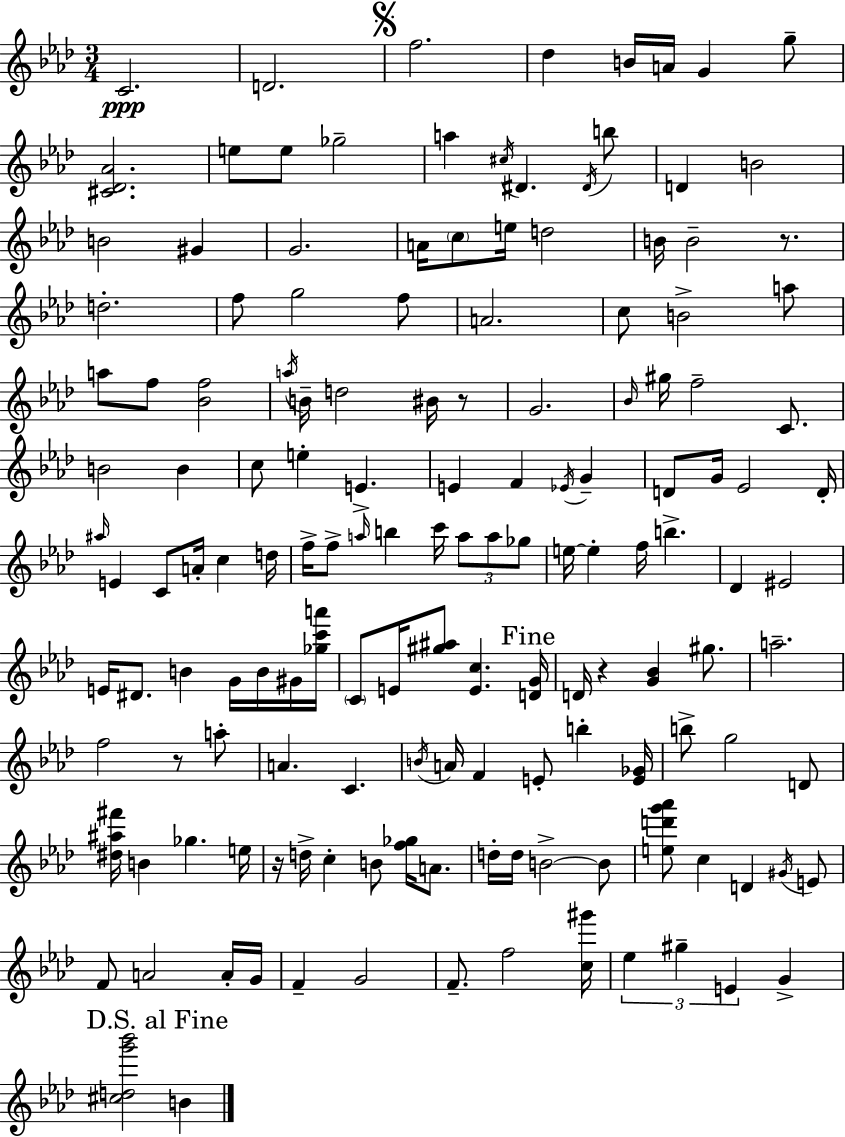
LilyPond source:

{
  \clef treble
  \numericTimeSignature
  \time 3/4
  \key aes \major
  c'2.\ppp | d'2. | \mark \markup { \musicglyph "scripts.segno" } f''2. | des''4 b'16 a'16 g'4 g''8-- | \break <cis' des' aes'>2. | e''8 e''8 ges''2-- | a''4 \acciaccatura { cis''16 } dis'4. \acciaccatura { dis'16 } b''8 | d'4 b'2 | \break b'2 gis'4 | g'2. | a'16 \parenthesize c''8 e''16 d''2 | b'16 b'2-- r8. | \break d''2.-. | f''8 g''2 f''8 | a'2. | c''8 b'2-> a''8 | \break a''8 f''8 <bes' f''>2 | \acciaccatura { a''16 } b'16-- d''2 bis'16 r8 | g'2. | \grace { bes'16 } gis''16 f''2-- c'8. | \break b'2 b'4 | c''8 e''4-. e'4.-> | e'4 f'4 \acciaccatura { ees'16 } g'4-- | d'8 g'16 ees'2 d'16-. | \break \grace { ais''16 } e'4 c'8 a'16-. c''4 d''16 | f''16-> f''8-> \grace { a''16 } b''4 c'''16 \tuplet 3/2 { a''8 a''8 ges''8 } | e''16~ e''4-. f''16 b''4.-> | des'4 eis'2 | \break e'16 dis'8. b'4 g'16 b'16 gis'16 <ges'' c''' a'''>16 | \parenthesize c'8 e'16 <gis'' ais''>8 <e' c''>4. <d' g'>16 | \once \override Score.RehearsalMark.break-visibility = #begin-of-line-invisible \once \override Score.RehearsalMark.self-alignment-X = #RIGHT \mark "Fine" d'16 r4 <g' bes'>4 gis''8. | a''2.-- | \break f''2 r8 a''8-. | a'4. c'4. | \acciaccatura { b'16 } a'16 f'4 e'8-. b''4-. <e' ges'>16 | b''8-> g''2 d'8 | \break <dis'' ais'' fis'''>16 b'4 ges''4. e''16 | r16 d''16-> c''4-. b'8 <f'' ges''>16 a'8. | d''16-. d''16 b'2->~ b'8 | <e'' d''' g''' aes'''>8 c''4 d'4 \acciaccatura { gis'16 } e'8 | \break f'8 a'2 a'16-. g'16 | f'4-- g'2 | f'8.-- f''2 <c'' gis'''>16 | \tuplet 3/2 { ees''4 gis''4-- e'4 } g'4-> | \break <cis'' d'' g''' bes'''>2 b'4 | \once \override Score.RehearsalMark.break-visibility = #begin-of-line-invisible \once \override Score.RehearsalMark.self-alignment-X = #RIGHT \mark "D.S. al Fine" \bar "|."
}